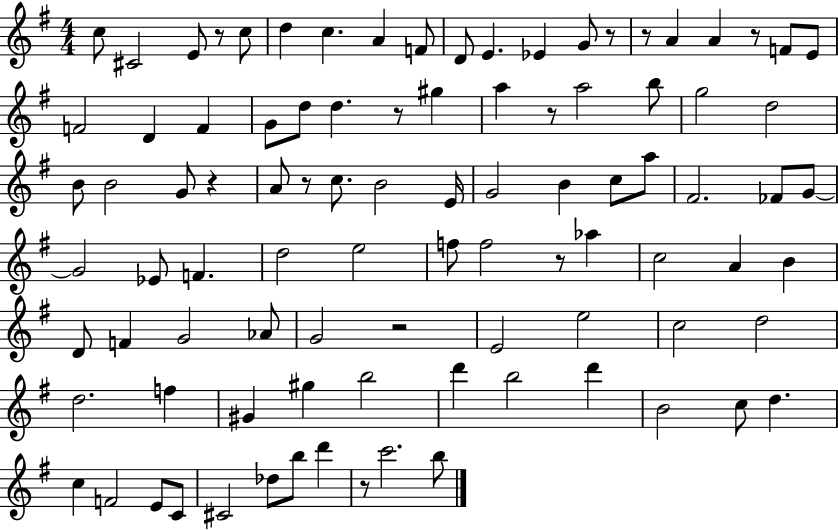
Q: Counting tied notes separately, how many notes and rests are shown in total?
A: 94